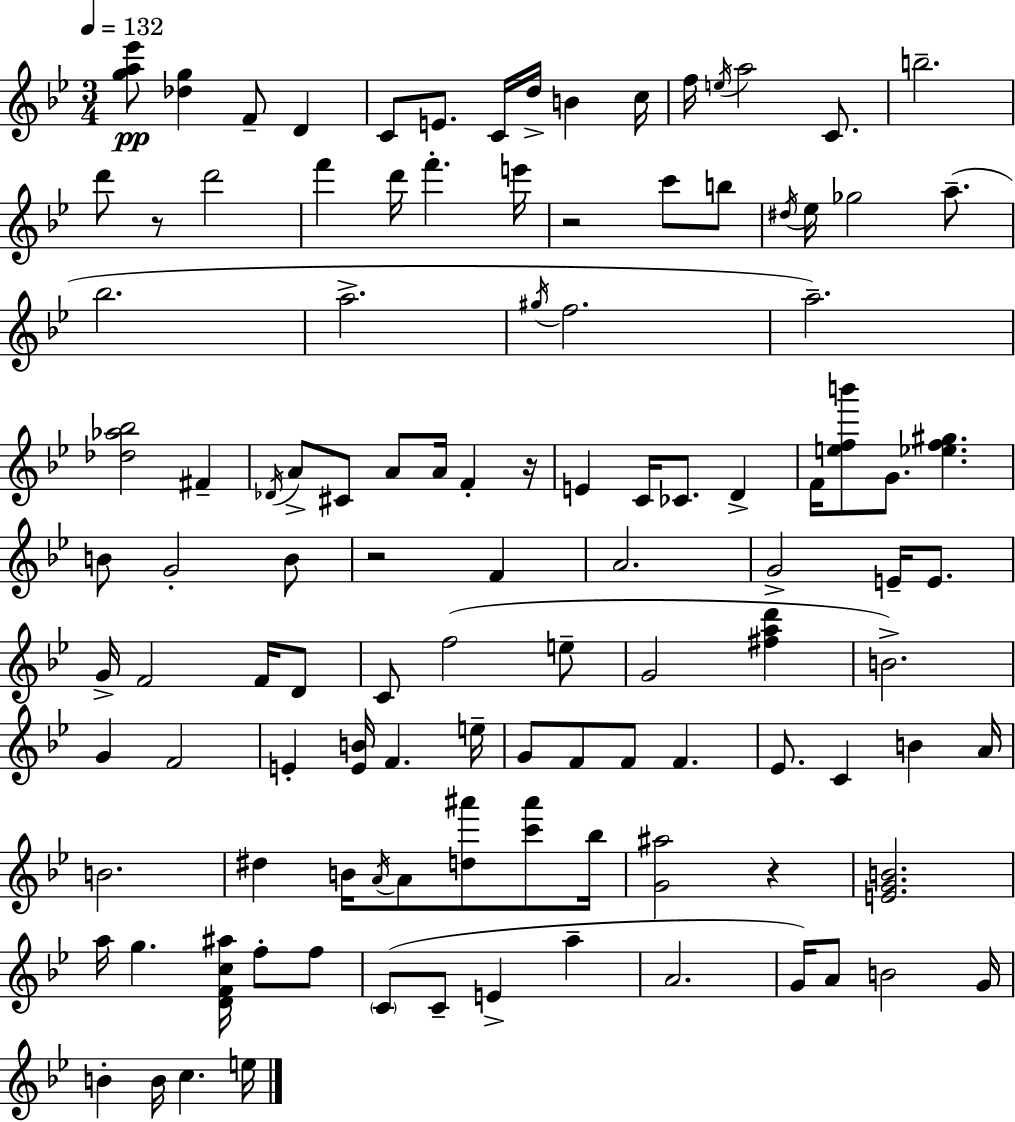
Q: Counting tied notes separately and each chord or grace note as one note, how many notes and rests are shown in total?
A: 113